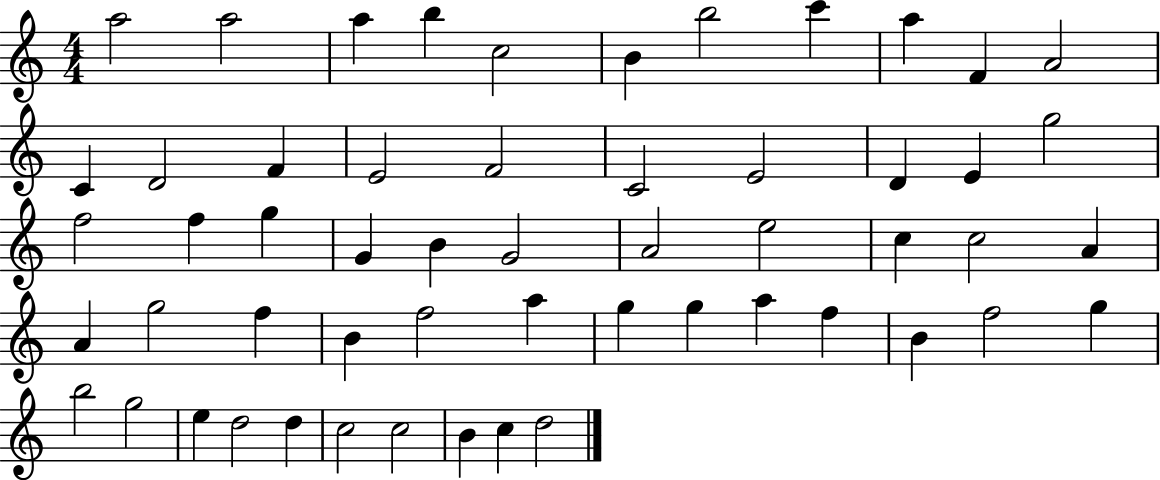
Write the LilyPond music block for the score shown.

{
  \clef treble
  \numericTimeSignature
  \time 4/4
  \key c \major
  a''2 a''2 | a''4 b''4 c''2 | b'4 b''2 c'''4 | a''4 f'4 a'2 | \break c'4 d'2 f'4 | e'2 f'2 | c'2 e'2 | d'4 e'4 g''2 | \break f''2 f''4 g''4 | g'4 b'4 g'2 | a'2 e''2 | c''4 c''2 a'4 | \break a'4 g''2 f''4 | b'4 f''2 a''4 | g''4 g''4 a''4 f''4 | b'4 f''2 g''4 | \break b''2 g''2 | e''4 d''2 d''4 | c''2 c''2 | b'4 c''4 d''2 | \break \bar "|."
}